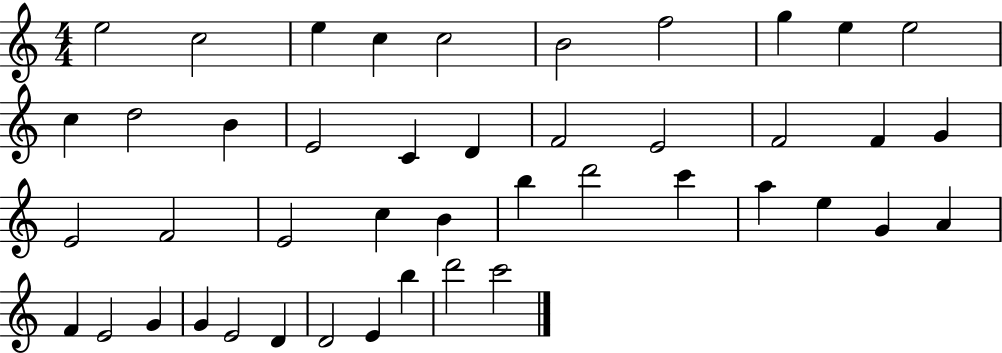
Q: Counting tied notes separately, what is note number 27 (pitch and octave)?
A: B5